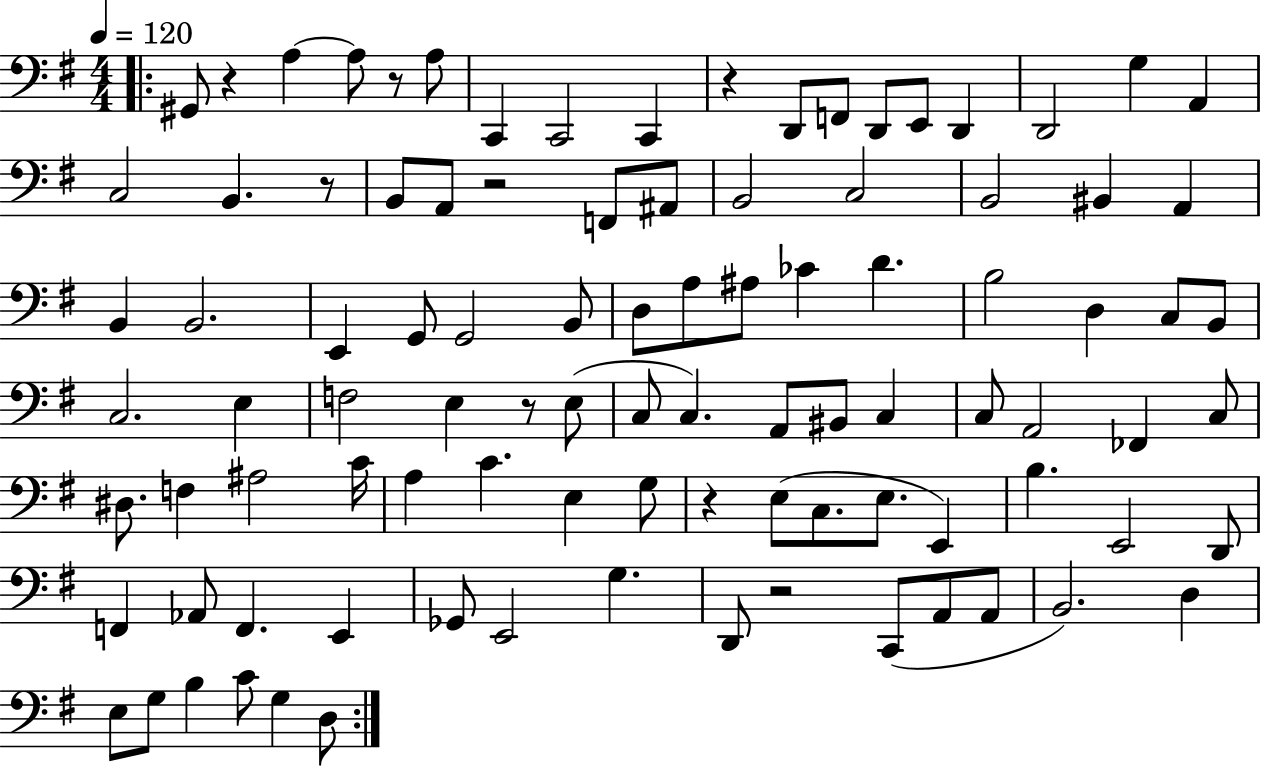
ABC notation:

X:1
T:
M:4/4
L:1/8
Q:1/4=120
K:G clef=bass
|: ^G,, z2 A,2- A, z A, | C,,2 C,,4 C,,2 | z2 D,, =F,, D,, E,, D,,2 | D,,4 G,2 A,,2 |
C,4 B,,3 z | B,, A,, z4 =F,, ^A,, | B,,4 C,4 | B,,4 ^B,,2 A,,2 |
B,,2 B,,6 | E,,2 G,, G,,4 B,, | D, A, ^A, _C2 D3 | B,4 D,2 C, B,, |
C,6 E,2 | =F,4 E,2 z (E, | C, C,3) A,, ^B,, C,2 | C, A,,4 _F,,2 C, |
^D,3/2 =F,2 ^A,4 C/2 | A,2 C3 E,2 G, | z2 (E, C,3/2 E,3/2 E,,2) | B,3 E,,4 D,, |
=F,,2 _A,, =F,,3 E,,2 | _G,, E,,4 =G,3 | D,, z4 (C,, A,, A,, | B,,6) D,2 |
E, G, B,2 C G,2 D, :|